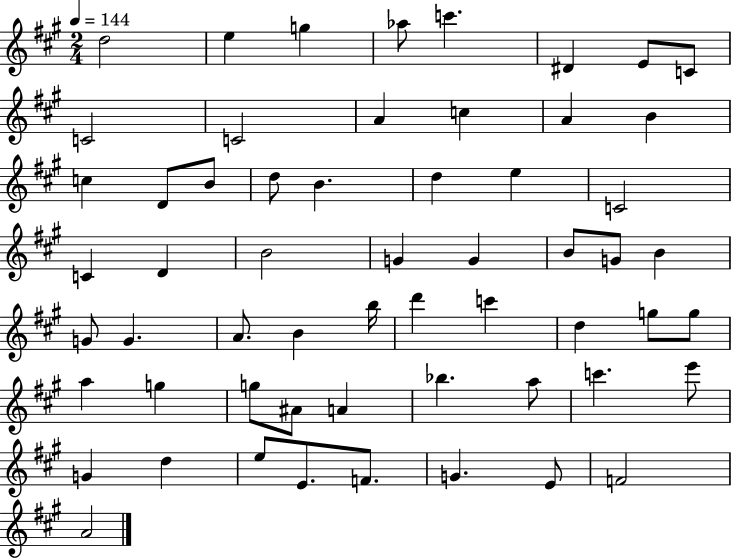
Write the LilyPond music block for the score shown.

{
  \clef treble
  \numericTimeSignature
  \time 2/4
  \key a \major
  \tempo 4 = 144
  d''2 | e''4 g''4 | aes''8 c'''4. | dis'4 e'8 c'8 | \break c'2 | c'2 | a'4 c''4 | a'4 b'4 | \break c''4 d'8 b'8 | d''8 b'4. | d''4 e''4 | c'2 | \break c'4 d'4 | b'2 | g'4 g'4 | b'8 g'8 b'4 | \break g'8 g'4. | a'8. b'4 b''16 | d'''4 c'''4 | d''4 g''8 g''8 | \break a''4 g''4 | g''8 ais'8 a'4 | bes''4. a''8 | c'''4. e'''8 | \break g'4 d''4 | e''8 e'8. f'8. | g'4. e'8 | f'2 | \break a'2 | \bar "|."
}